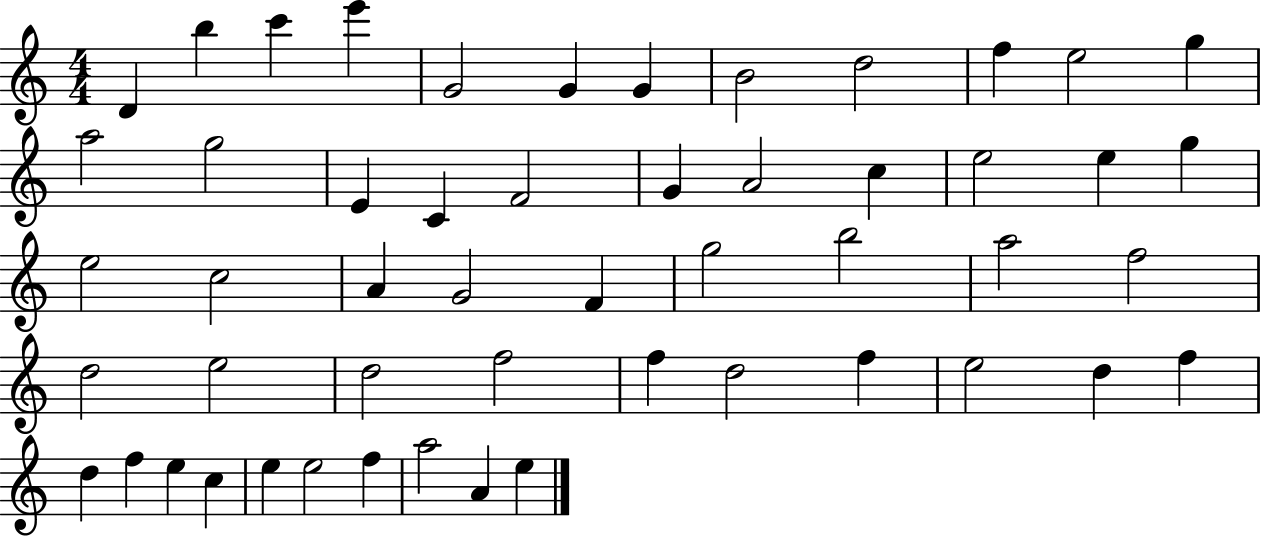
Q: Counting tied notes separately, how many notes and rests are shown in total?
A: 52